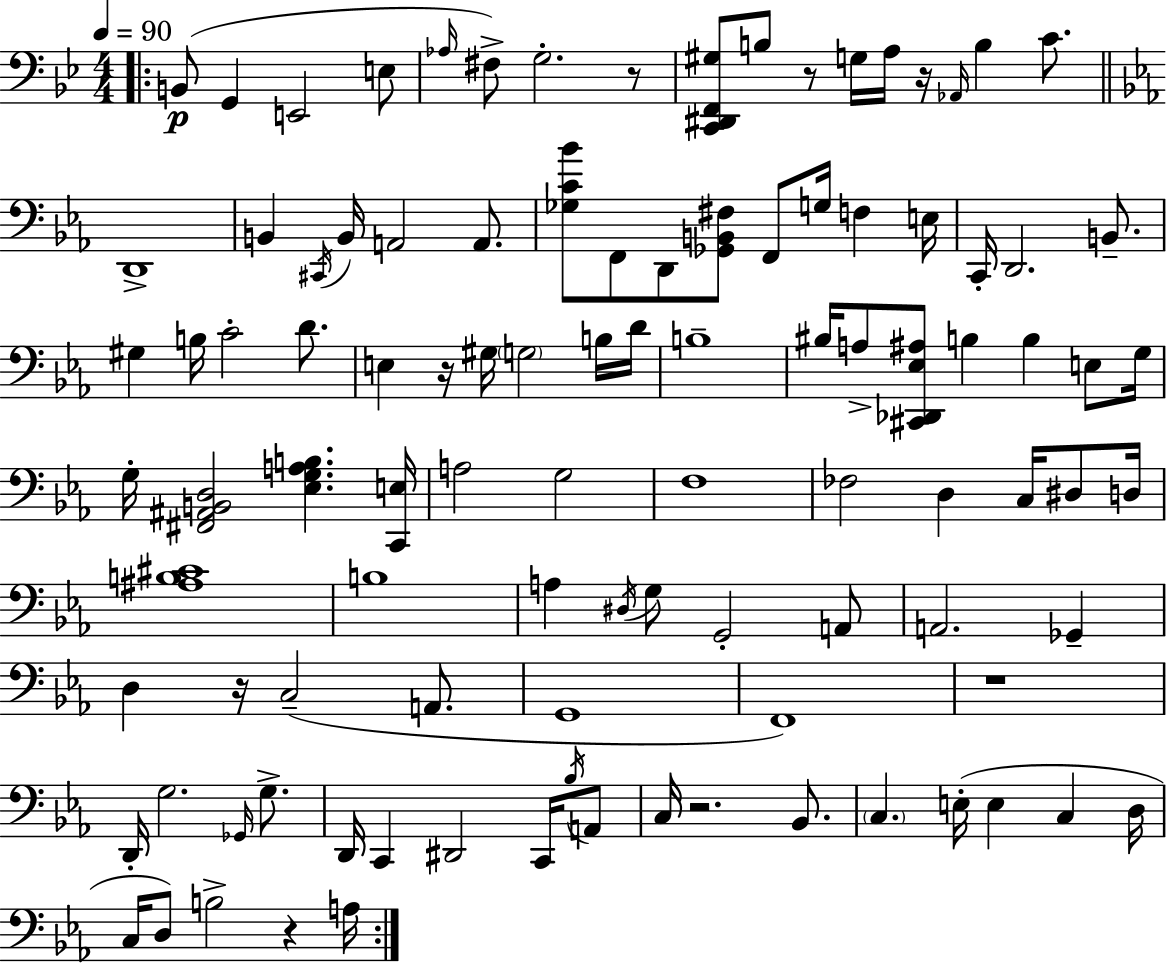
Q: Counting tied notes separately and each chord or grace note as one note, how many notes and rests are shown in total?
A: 103